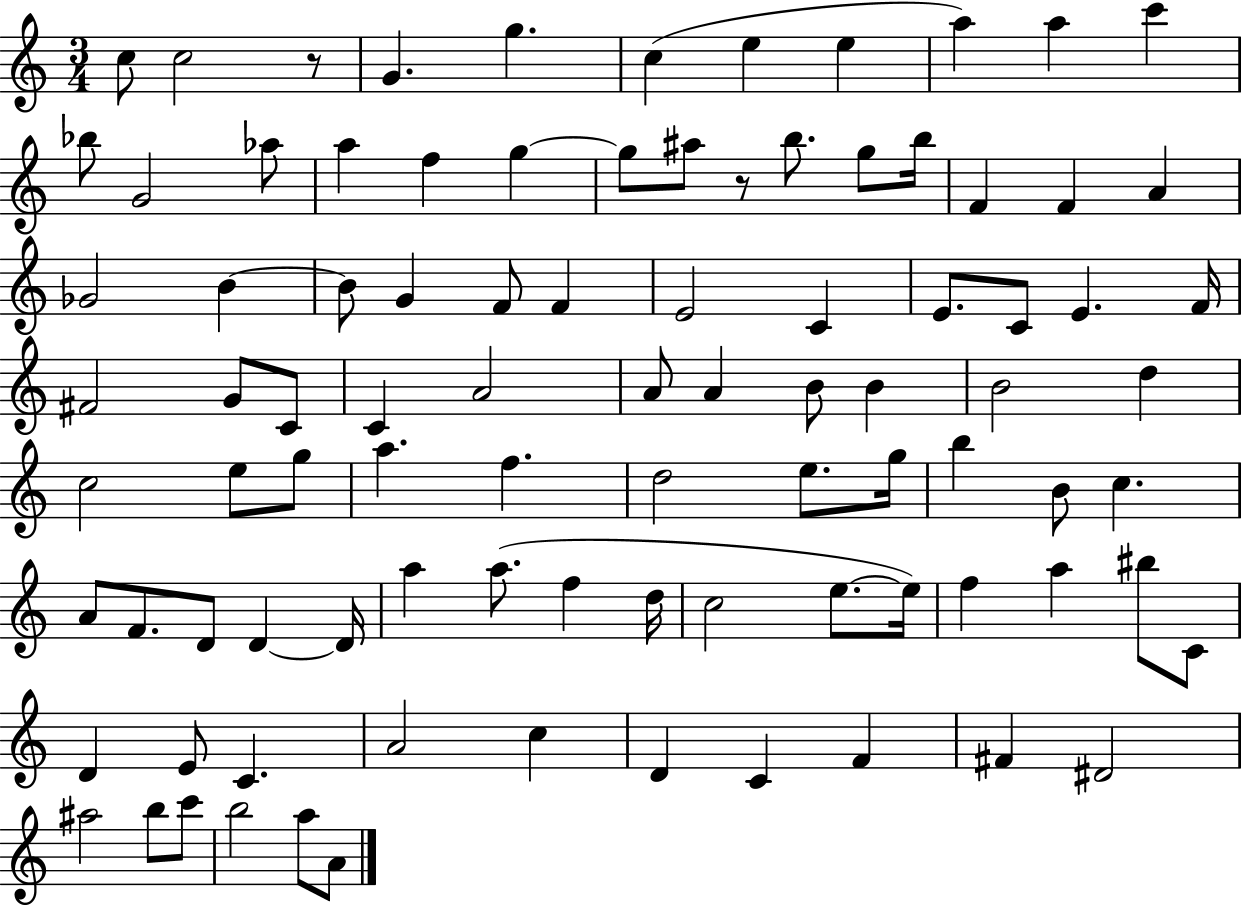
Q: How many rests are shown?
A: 2